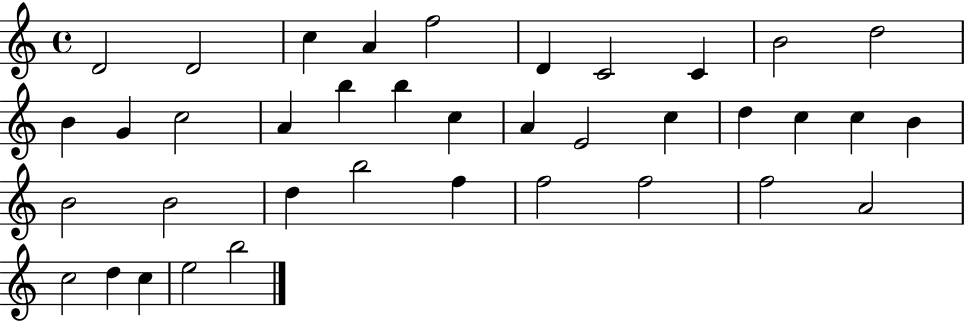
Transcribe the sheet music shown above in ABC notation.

X:1
T:
M:C
L:1/8
K:C
D4 D4 | c2 A2 f4 | D2 C4 C2 | B4 d4 |
B2 G2 c4 | A2 b2 b2 c2 | A2 E4 c2 | d2 c2 c2 B2 |
B4 B4 | d2 b4 f2 | f4 f4 | f4 A4 |
c4 d2 c2 | e4 b4 |]